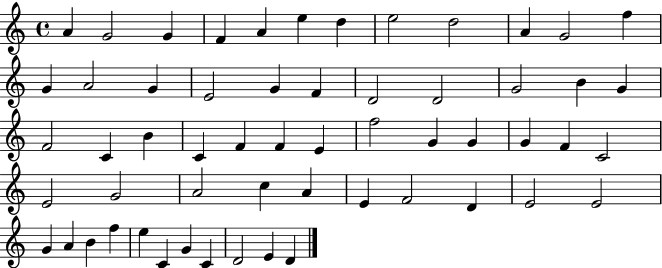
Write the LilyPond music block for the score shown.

{
  \clef treble
  \time 4/4
  \defaultTimeSignature
  \key c \major
  a'4 g'2 g'4 | f'4 a'4 e''4 d''4 | e''2 d''2 | a'4 g'2 f''4 | \break g'4 a'2 g'4 | e'2 g'4 f'4 | d'2 d'2 | g'2 b'4 g'4 | \break f'2 c'4 b'4 | c'4 f'4 f'4 e'4 | f''2 g'4 g'4 | g'4 f'4 c'2 | \break e'2 g'2 | a'2 c''4 a'4 | e'4 f'2 d'4 | e'2 e'2 | \break g'4 a'4 b'4 f''4 | e''4 c'4 g'4 c'4 | d'2 e'4 d'4 | \bar "|."
}